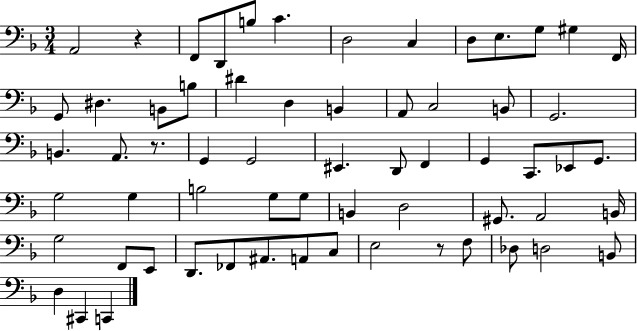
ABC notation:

X:1
T:
M:3/4
L:1/8
K:F clef=bass
A,,4 z2 | F,, D,, =B, C3 | D,4 C,2 | D, E,3/2 G, ^G,2 F,,/2 |
G,, ^D,3 =B,, =B, | ^D2 =D,2 =B,,2 | A,, C,4 =B,, | G,,6 |
=B,,3 A,,3/2 z3/2 | G,,2 G,,4 | ^E,,3 D,, F,,2 | G,,2 C,,3/2 _E,, G,,3/2 |
G,4 G,2 | =B,4 G, G, | =B,,2 D,4 | ^G,,3/2 A,,4 =B,,/2 |
G,4 F,, E,, | D,,3/2 _F,, ^A,,3/2 =A,, C, | E,4 z F, | _D, =D,4 =B,, |
D,2 ^C,,2 =C,,2 |]